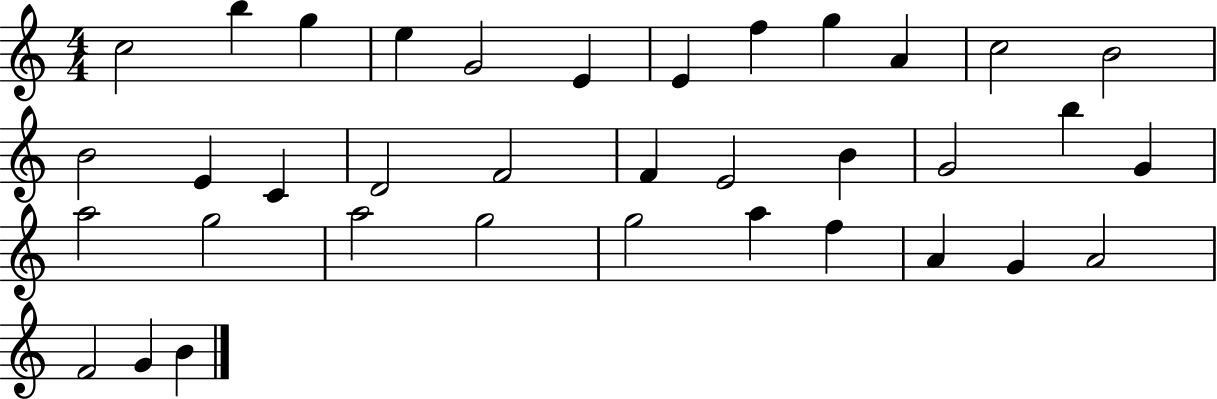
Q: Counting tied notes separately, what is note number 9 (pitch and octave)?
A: G5